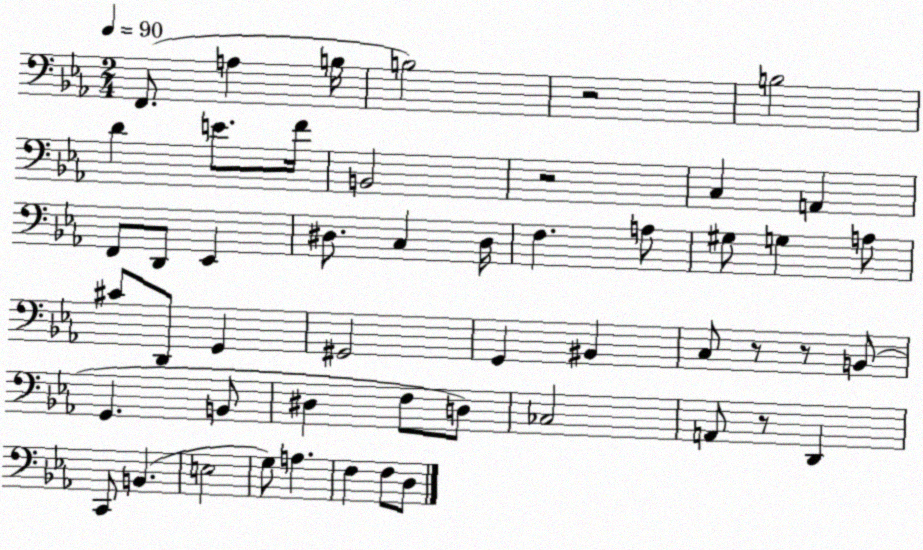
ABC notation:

X:1
T:
M:2/4
L:1/8
Q:1/4=90
K:Eb clef=bass
(F,,3/2 =A,2 =B,/2 | =B,4) | z4 | =B,4 |
D2 =E3/2 F/2 | =B,,4 | z4 | C,2 =A,,2 |
F,, D,, E,,2 | ^D,3/2 C,2 ^D,/2 | F,3 =A, | ^G, =G,2 =A, |
^C D,, G,,2 | ^G,,4 | G,,2 ^B,,2 | C, z z (=B,, |
G,,3 =B,, | ^D,2 F, =D,) | _C,4 | =A,, z D,,2 |
C,, (=B,,3 | =E,4 | G,) =A,3 | F,2 F, D, |]